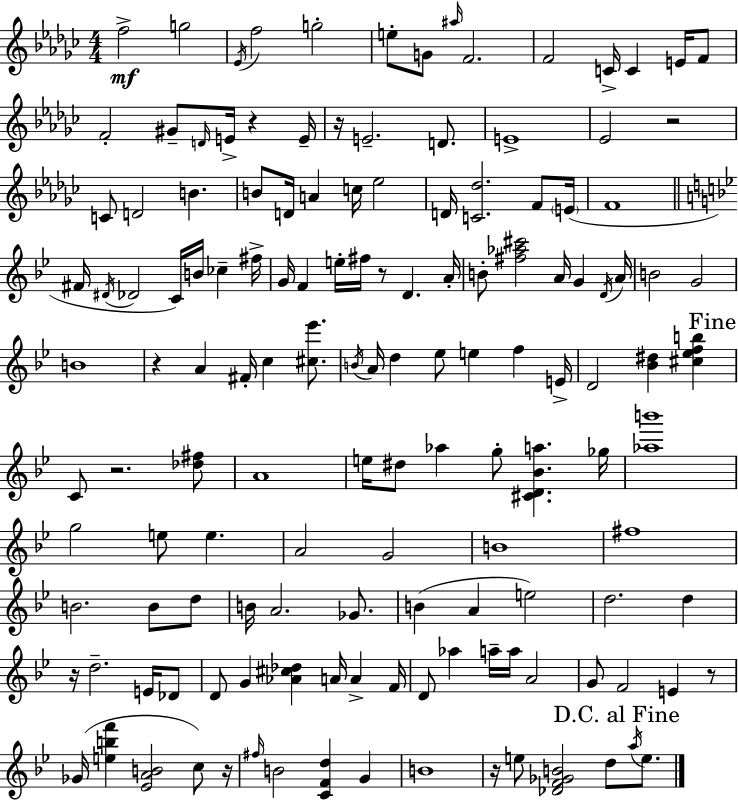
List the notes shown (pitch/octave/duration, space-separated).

F5/h G5/h {Eb4/s} F5/h G5/h E5/e G4/e {A#5/s} F4/h. F4/h C4/s C4/q E4/s F4/e F4/h G#4/e {D4/s} E4/s R/q E4/s R/s E4/h. D4/e. E4/w Eb4/h R/h C4/e D4/h B4/q. B4/e D4/s A4/q C5/s Eb5/h D4/s [C4,Db5]/h. F4/e E4/s F4/w F#4/s {D#4/s} Db4/h C4/s B4/s Cb5/q F#5/s G4/s F4/q E5/s F#5/s R/e D4/q. A4/s B4/e [F#5,Ab5,C#6]/h A4/s G4/q {D4/s} A4/s B4/h G4/h B4/w R/q A4/q F#4/s C5/q [C#5,Eb6]/e. {B4/s} A4/s D5/q Eb5/e E5/q F5/q E4/s D4/h [Bb4,D#5]/q [C#5,Eb5,F5,B5]/q C4/e R/h. [Db5,F#5]/e A4/w E5/s D#5/e Ab5/q G5/e [C#4,D4,Bb4,A5]/q. Gb5/s [Ab5,B6]/w G5/h E5/e E5/q. A4/h G4/h B4/w F#5/w B4/h. B4/e D5/e B4/s A4/h. Gb4/e. B4/q A4/q E5/h D5/h. D5/q R/s D5/h. E4/s Db4/e D4/e G4/q [Ab4,C#5,Db5]/q A4/s A4/q F4/s D4/e Ab5/q A5/s A5/s A4/h G4/e F4/h E4/q R/e Gb4/s [E5,B5,F6]/q [Eb4,A4,B4]/h C5/e R/s {F#5/s} B4/h [C4,F4,D5]/q G4/q B4/w R/s E5/e [Db4,F4,Gb4,B4]/h D5/e {A5/s} E5/e.